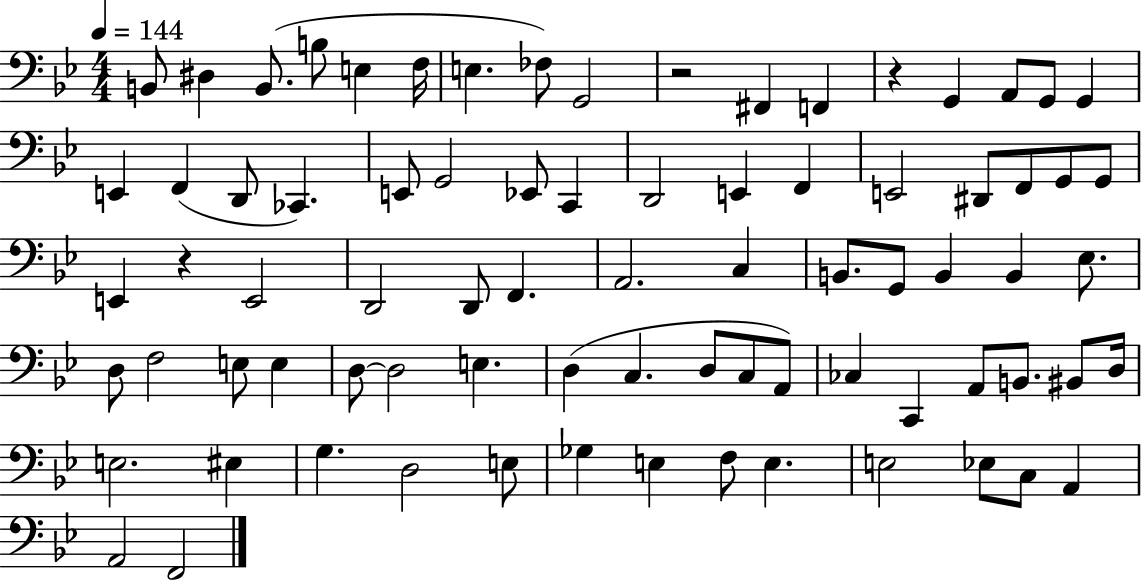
B2/e D#3/q B2/e. B3/e E3/q F3/s E3/q. Fb3/e G2/h R/h F#2/q F2/q R/q G2/q A2/e G2/e G2/q E2/q F2/q D2/e Cb2/q. E2/e G2/h Eb2/e C2/q D2/h E2/q F2/q E2/h D#2/e F2/e G2/e G2/e E2/q R/q E2/h D2/h D2/e F2/q. A2/h. C3/q B2/e. G2/e B2/q B2/q Eb3/e. D3/e F3/h E3/e E3/q D3/e D3/h E3/q. D3/q C3/q. D3/e C3/e A2/e Cb3/q C2/q A2/e B2/e. B#2/e D3/s E3/h. E#3/q G3/q. D3/h E3/e Gb3/q E3/q F3/e E3/q. E3/h Eb3/e C3/e A2/q A2/h F2/h